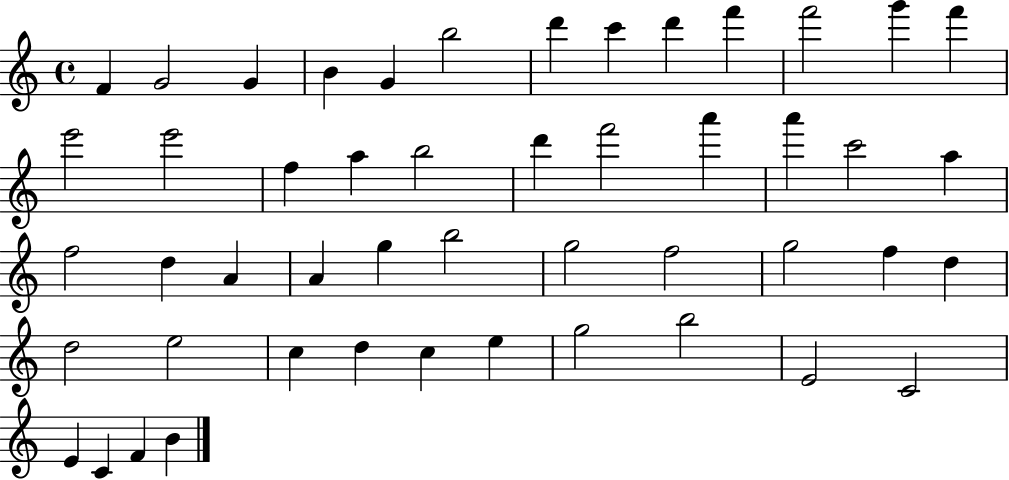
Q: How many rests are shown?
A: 0